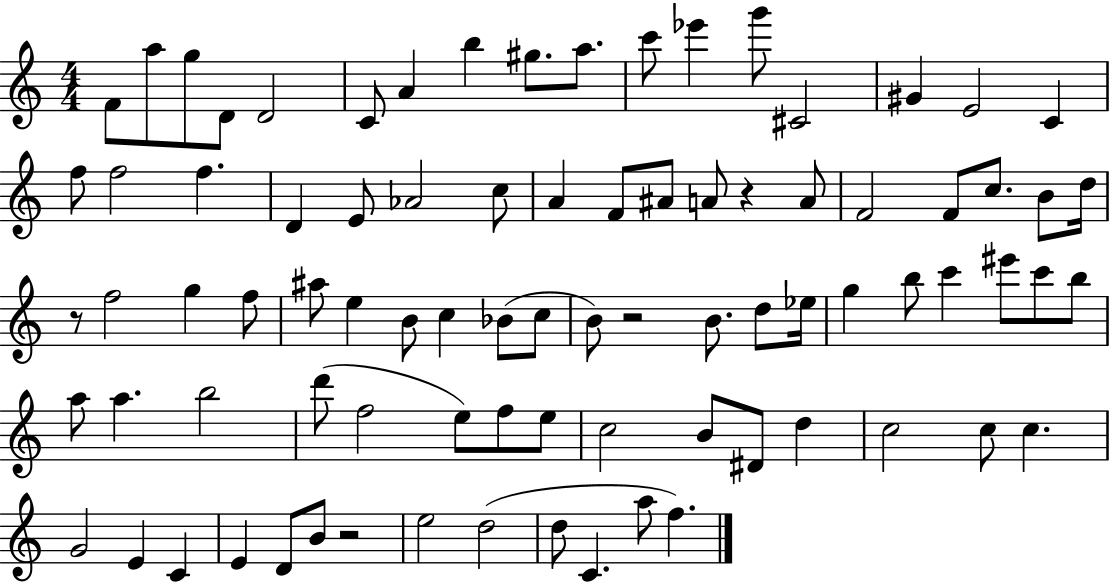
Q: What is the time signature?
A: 4/4